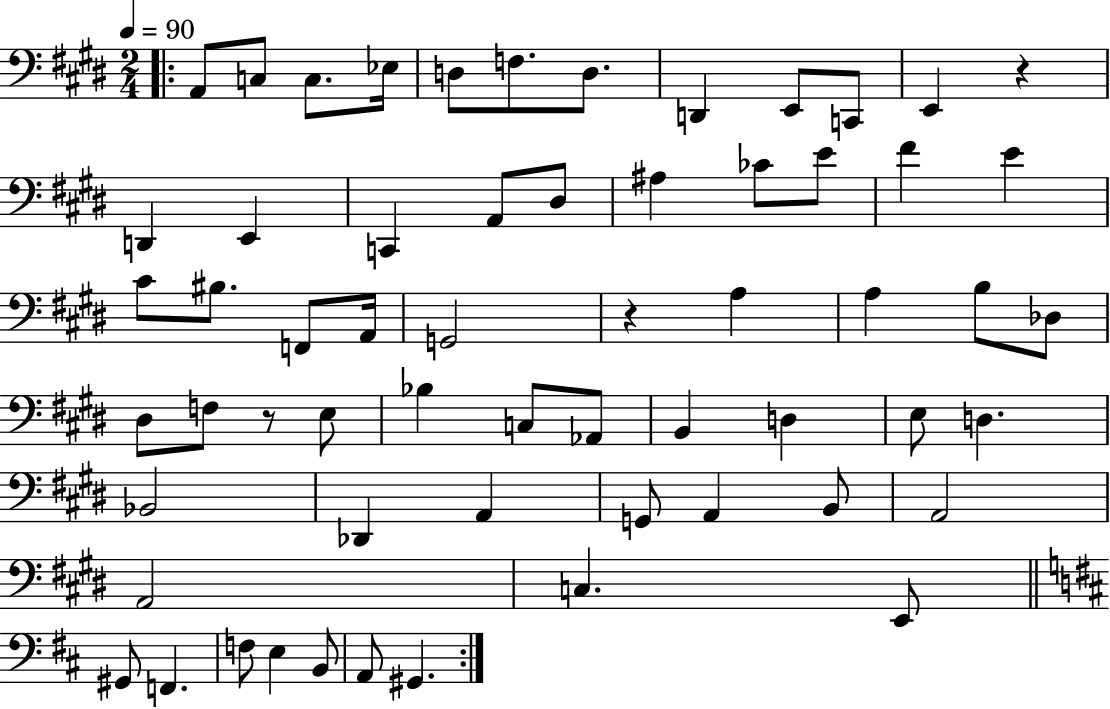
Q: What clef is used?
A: bass